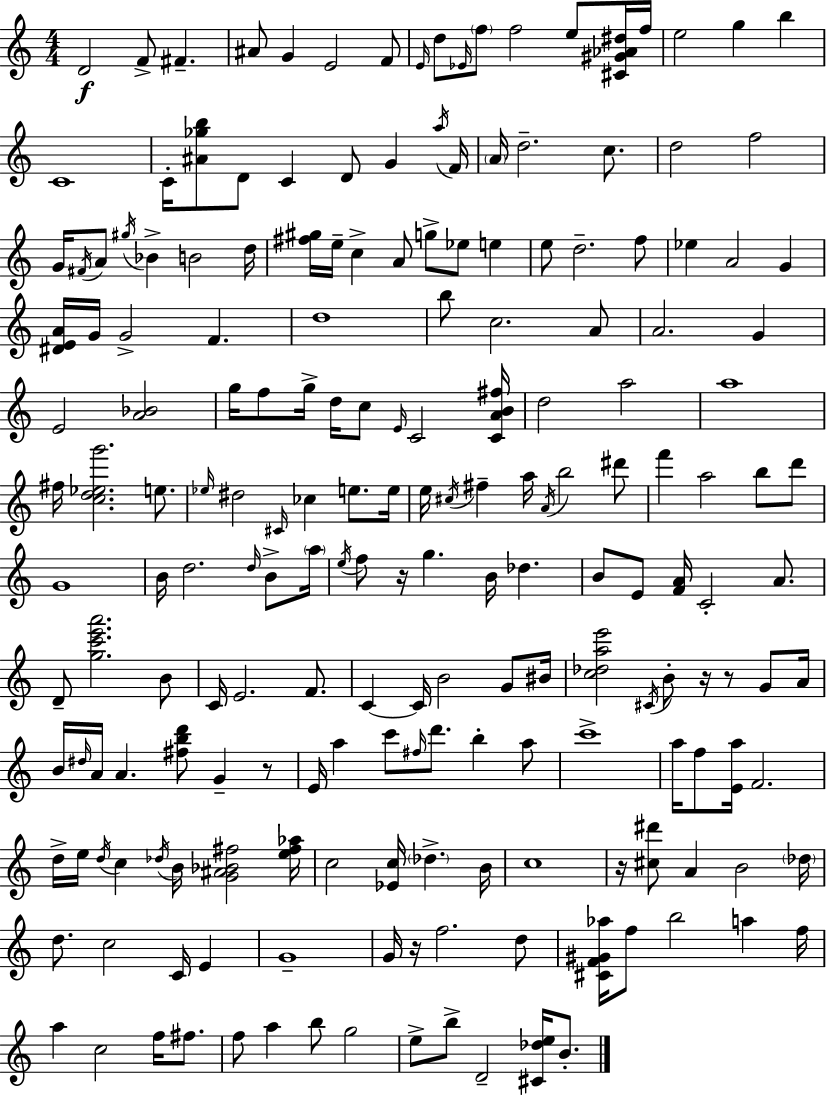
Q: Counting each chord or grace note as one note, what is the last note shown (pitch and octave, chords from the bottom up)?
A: B4